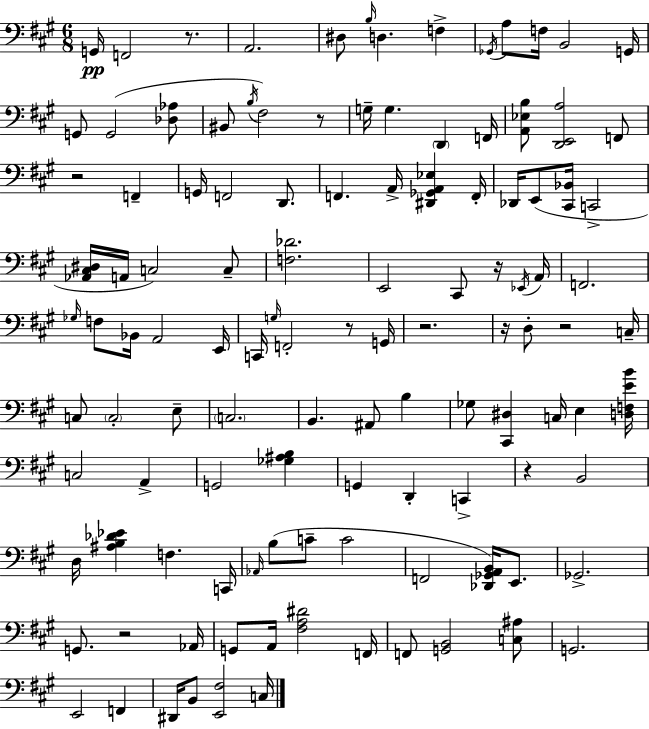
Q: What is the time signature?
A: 6/8